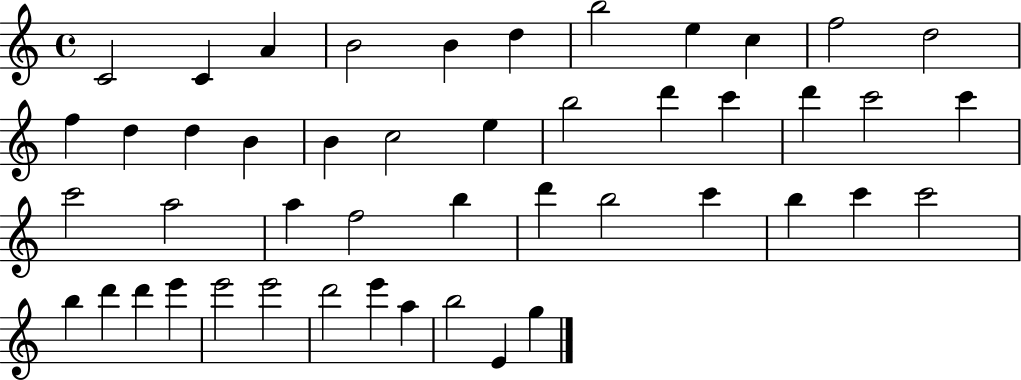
X:1
T:
M:C
L:1/8
K:C
C4 C2 A2 | B4 B2 d2 | b4 e2 c2 | f4 d4 |
f2 d2 d2 B2 | B2 c4 e2 | b4 d'2 c'2 | d'2 c'4 c'2 |
c'4 a4 | a2 f4 b2 | d'2 b4 c'2 | b2 c'2 c'4 |
b2 d'2 d'2 e'2 | e'4 e'4 | d'4 e'2 a2 | b4 E2 g2 |]